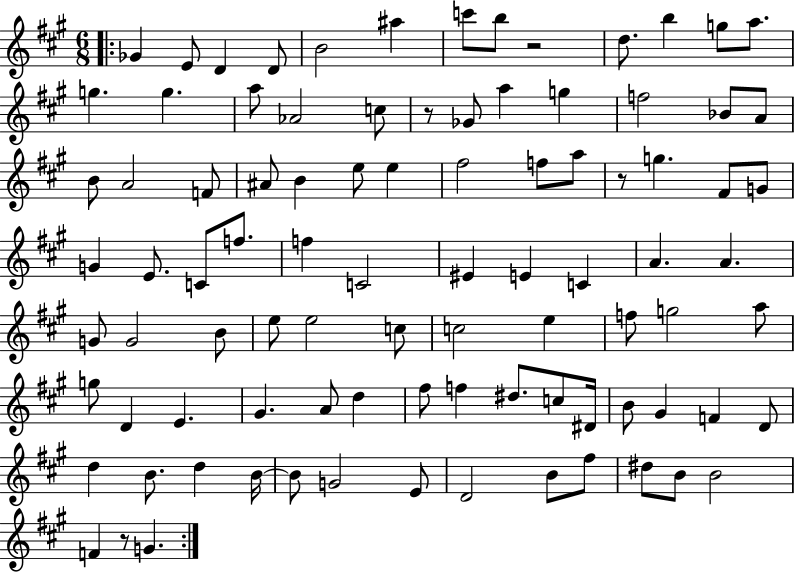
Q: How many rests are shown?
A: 4